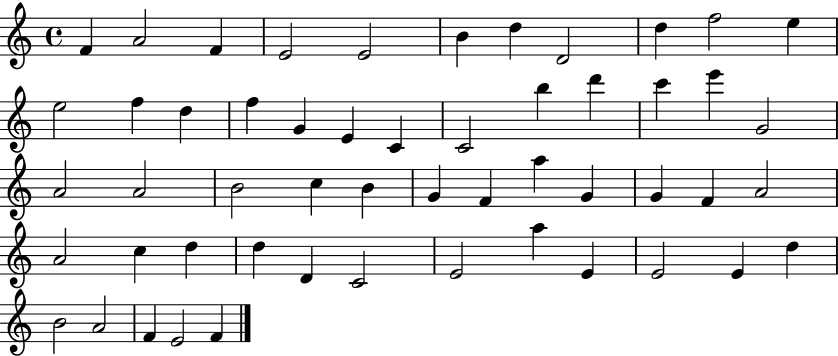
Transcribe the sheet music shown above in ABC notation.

X:1
T:
M:C
L:1/8
K:C
F2 A4 F2 | E4 E4 | B2 d2 D4 | d2 f4 e2 |
e4 f2 d2 | f2 G2 E2 C2 | C4 b2 d'2 | c'2 e'2 G4 |
A4 A4 | B4 c2 B2 | G2 F2 a2 G2 | G2 F2 A4 |
A4 c2 d2 | d2 D2 C4 | E4 a2 E2 | E4 E2 d2 |
B4 A4 | F2 E4 F2 |]